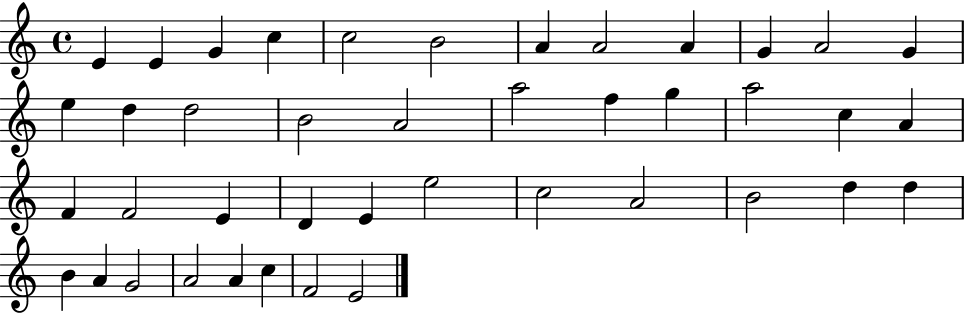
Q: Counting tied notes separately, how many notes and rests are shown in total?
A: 42